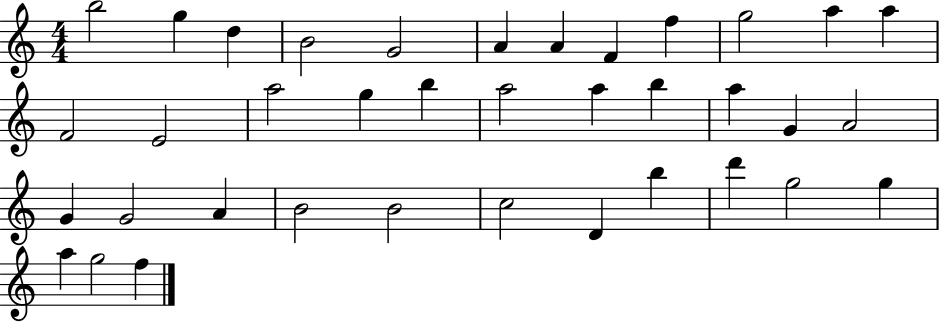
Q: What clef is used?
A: treble